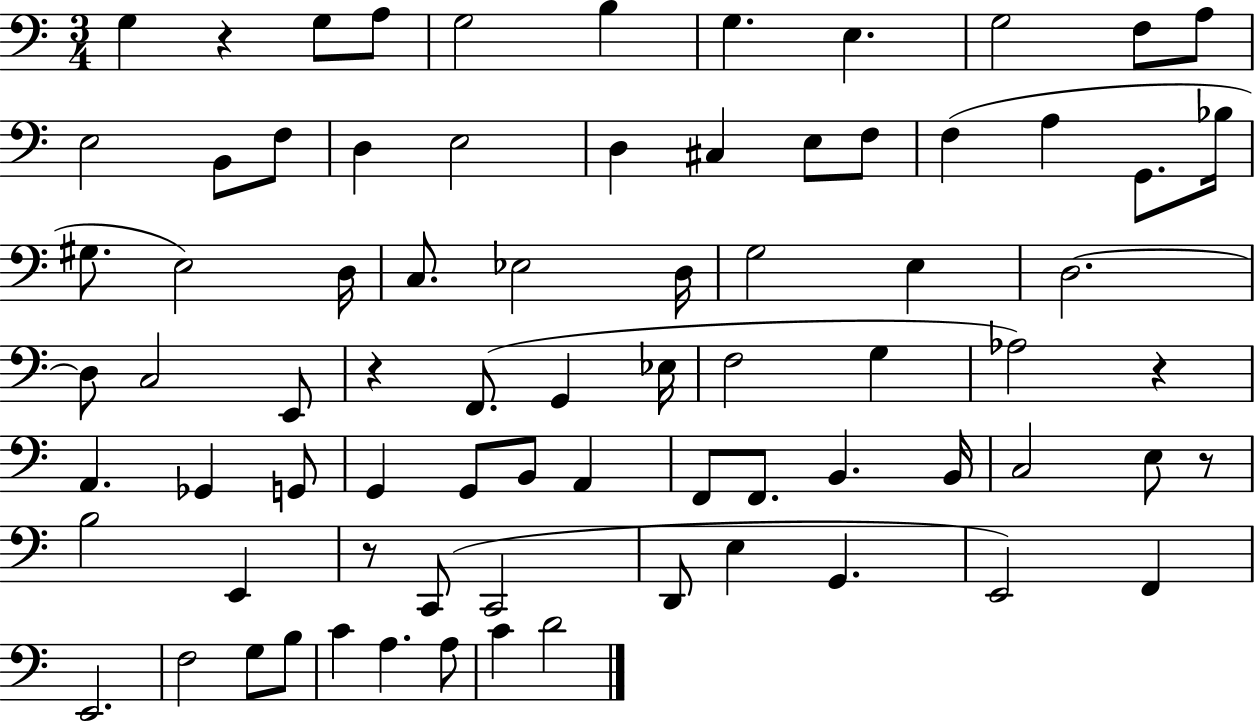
X:1
T:
M:3/4
L:1/8
K:C clef=bass
G,2 z2 G, A, | G,4 B,2 | G,3 E,3 | G,4 F, A, |
E,4 B,, F, | D,2 E,4 | D,2 ^C,2 E, F, | (F,2 A,2 G,,3/2 _B,/2 |
^G,3/2 E,4) D,/2 | C,3/2 _E,4 D,/2 | G,4 E,2 | D,6- |
D, C,4 E,, | z2 (F,,3/2 G,,2 _E,/2 | F,4 G,2 | _A,4) z2 |
A,,3 _G,,2 =G,, | G,,2 G,, B,, A,,2 | F,, F,,3/2 B,,3 B,,/2 | C,4 E, z |
B,4 E,,2 | z (C,, C,,4 | D,, E,2 G,,3 | E,,4) F,,2 |
E,,6 | F,4 G, B, | C2 A,3 A, | C2 D4 |]